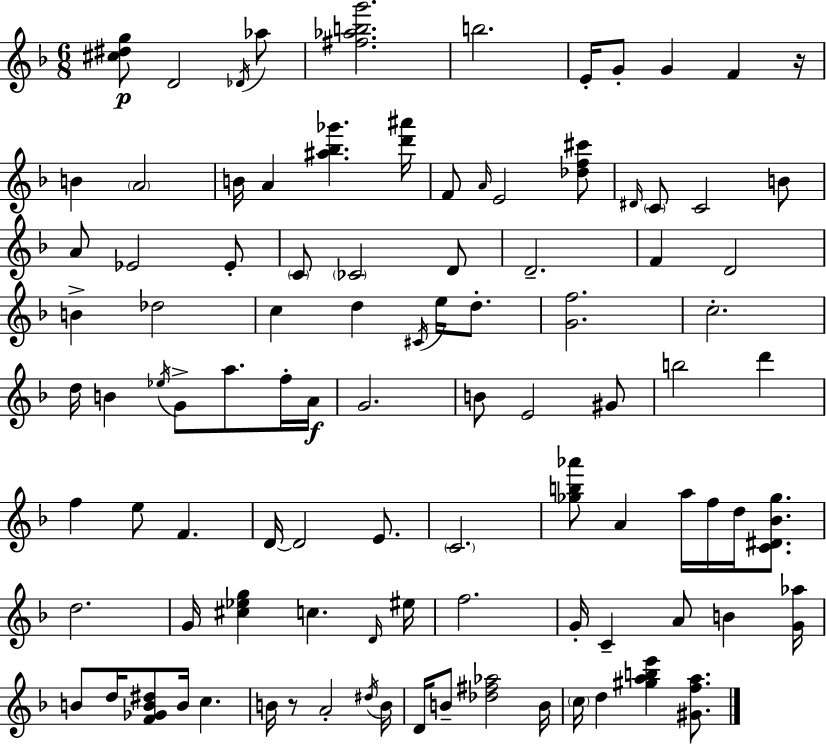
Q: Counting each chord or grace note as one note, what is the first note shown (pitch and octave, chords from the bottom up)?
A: [C#5,D#5,G5]